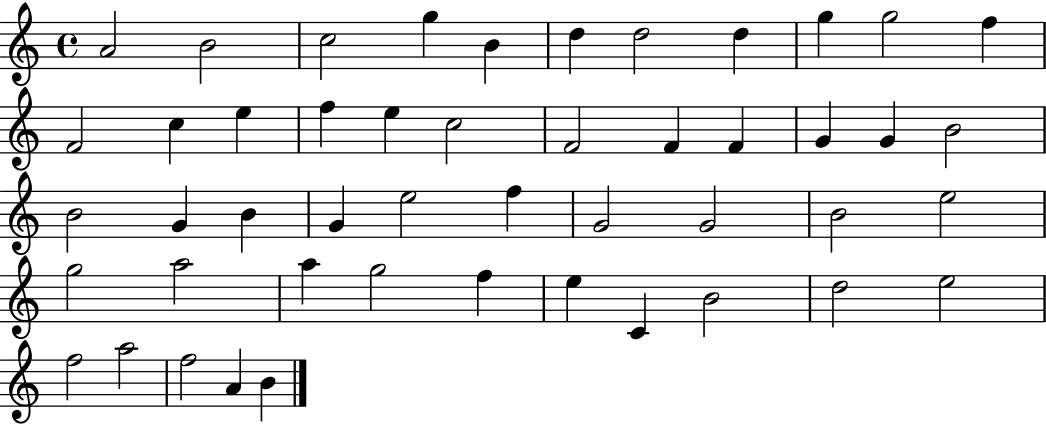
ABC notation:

X:1
T:
M:C
L:1/8
K:C
A4 B4 | c4 g2 B2 | d2 d4 d2 | g2 g4 f2 |
F4 c2 e2 | f2 e2 c4 | F4 F2 F2 | G2 G2 B4 |
B4 G2 B2 | G2 e4 f2 | G4 G4 | B4 e4 |
g4 a4 | a2 g4 f2 | e2 C2 B4 | d4 e4 |
f4 a4 | f4 A2 B2 |]